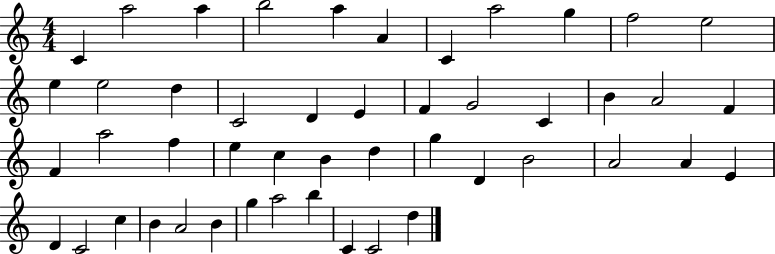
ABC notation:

X:1
T:
M:4/4
L:1/8
K:C
C2 a4 a2 | b4 a2 A2 | C2 a4 g2 | f4 e4 |
e2 e4 d2 | C4 D2 E2 | F2 G4 C2 | B2 A4 F2 |
F2 a4 f2 | e2 c2 B2 d2 | g2 D2 B4 | A4 A2 E2 |
D2 C4 c2 | B2 A4 B2 | g2 a4 b2 | C2 C4 d2 |]